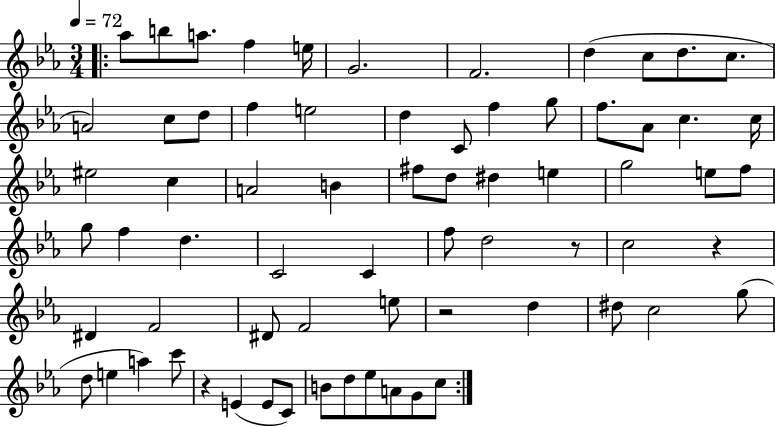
Ab5/e B5/e A5/e. F5/q E5/s G4/h. F4/h. D5/q C5/e D5/e. C5/e. A4/h C5/e D5/e F5/q E5/h D5/q C4/e F5/q G5/e F5/e. Ab4/e C5/q. C5/s E#5/h C5/q A4/h B4/q F#5/e D5/e D#5/q E5/q G5/h E5/e F5/e G5/e F5/q D5/q. C4/h C4/q F5/e D5/h R/e C5/h R/q D#4/q F4/h D#4/e F4/h E5/e R/h D5/q D#5/e C5/h G5/e D5/e E5/q A5/q C6/e R/q E4/q E4/e C4/e B4/e D5/e Eb5/e A4/e G4/e C5/e